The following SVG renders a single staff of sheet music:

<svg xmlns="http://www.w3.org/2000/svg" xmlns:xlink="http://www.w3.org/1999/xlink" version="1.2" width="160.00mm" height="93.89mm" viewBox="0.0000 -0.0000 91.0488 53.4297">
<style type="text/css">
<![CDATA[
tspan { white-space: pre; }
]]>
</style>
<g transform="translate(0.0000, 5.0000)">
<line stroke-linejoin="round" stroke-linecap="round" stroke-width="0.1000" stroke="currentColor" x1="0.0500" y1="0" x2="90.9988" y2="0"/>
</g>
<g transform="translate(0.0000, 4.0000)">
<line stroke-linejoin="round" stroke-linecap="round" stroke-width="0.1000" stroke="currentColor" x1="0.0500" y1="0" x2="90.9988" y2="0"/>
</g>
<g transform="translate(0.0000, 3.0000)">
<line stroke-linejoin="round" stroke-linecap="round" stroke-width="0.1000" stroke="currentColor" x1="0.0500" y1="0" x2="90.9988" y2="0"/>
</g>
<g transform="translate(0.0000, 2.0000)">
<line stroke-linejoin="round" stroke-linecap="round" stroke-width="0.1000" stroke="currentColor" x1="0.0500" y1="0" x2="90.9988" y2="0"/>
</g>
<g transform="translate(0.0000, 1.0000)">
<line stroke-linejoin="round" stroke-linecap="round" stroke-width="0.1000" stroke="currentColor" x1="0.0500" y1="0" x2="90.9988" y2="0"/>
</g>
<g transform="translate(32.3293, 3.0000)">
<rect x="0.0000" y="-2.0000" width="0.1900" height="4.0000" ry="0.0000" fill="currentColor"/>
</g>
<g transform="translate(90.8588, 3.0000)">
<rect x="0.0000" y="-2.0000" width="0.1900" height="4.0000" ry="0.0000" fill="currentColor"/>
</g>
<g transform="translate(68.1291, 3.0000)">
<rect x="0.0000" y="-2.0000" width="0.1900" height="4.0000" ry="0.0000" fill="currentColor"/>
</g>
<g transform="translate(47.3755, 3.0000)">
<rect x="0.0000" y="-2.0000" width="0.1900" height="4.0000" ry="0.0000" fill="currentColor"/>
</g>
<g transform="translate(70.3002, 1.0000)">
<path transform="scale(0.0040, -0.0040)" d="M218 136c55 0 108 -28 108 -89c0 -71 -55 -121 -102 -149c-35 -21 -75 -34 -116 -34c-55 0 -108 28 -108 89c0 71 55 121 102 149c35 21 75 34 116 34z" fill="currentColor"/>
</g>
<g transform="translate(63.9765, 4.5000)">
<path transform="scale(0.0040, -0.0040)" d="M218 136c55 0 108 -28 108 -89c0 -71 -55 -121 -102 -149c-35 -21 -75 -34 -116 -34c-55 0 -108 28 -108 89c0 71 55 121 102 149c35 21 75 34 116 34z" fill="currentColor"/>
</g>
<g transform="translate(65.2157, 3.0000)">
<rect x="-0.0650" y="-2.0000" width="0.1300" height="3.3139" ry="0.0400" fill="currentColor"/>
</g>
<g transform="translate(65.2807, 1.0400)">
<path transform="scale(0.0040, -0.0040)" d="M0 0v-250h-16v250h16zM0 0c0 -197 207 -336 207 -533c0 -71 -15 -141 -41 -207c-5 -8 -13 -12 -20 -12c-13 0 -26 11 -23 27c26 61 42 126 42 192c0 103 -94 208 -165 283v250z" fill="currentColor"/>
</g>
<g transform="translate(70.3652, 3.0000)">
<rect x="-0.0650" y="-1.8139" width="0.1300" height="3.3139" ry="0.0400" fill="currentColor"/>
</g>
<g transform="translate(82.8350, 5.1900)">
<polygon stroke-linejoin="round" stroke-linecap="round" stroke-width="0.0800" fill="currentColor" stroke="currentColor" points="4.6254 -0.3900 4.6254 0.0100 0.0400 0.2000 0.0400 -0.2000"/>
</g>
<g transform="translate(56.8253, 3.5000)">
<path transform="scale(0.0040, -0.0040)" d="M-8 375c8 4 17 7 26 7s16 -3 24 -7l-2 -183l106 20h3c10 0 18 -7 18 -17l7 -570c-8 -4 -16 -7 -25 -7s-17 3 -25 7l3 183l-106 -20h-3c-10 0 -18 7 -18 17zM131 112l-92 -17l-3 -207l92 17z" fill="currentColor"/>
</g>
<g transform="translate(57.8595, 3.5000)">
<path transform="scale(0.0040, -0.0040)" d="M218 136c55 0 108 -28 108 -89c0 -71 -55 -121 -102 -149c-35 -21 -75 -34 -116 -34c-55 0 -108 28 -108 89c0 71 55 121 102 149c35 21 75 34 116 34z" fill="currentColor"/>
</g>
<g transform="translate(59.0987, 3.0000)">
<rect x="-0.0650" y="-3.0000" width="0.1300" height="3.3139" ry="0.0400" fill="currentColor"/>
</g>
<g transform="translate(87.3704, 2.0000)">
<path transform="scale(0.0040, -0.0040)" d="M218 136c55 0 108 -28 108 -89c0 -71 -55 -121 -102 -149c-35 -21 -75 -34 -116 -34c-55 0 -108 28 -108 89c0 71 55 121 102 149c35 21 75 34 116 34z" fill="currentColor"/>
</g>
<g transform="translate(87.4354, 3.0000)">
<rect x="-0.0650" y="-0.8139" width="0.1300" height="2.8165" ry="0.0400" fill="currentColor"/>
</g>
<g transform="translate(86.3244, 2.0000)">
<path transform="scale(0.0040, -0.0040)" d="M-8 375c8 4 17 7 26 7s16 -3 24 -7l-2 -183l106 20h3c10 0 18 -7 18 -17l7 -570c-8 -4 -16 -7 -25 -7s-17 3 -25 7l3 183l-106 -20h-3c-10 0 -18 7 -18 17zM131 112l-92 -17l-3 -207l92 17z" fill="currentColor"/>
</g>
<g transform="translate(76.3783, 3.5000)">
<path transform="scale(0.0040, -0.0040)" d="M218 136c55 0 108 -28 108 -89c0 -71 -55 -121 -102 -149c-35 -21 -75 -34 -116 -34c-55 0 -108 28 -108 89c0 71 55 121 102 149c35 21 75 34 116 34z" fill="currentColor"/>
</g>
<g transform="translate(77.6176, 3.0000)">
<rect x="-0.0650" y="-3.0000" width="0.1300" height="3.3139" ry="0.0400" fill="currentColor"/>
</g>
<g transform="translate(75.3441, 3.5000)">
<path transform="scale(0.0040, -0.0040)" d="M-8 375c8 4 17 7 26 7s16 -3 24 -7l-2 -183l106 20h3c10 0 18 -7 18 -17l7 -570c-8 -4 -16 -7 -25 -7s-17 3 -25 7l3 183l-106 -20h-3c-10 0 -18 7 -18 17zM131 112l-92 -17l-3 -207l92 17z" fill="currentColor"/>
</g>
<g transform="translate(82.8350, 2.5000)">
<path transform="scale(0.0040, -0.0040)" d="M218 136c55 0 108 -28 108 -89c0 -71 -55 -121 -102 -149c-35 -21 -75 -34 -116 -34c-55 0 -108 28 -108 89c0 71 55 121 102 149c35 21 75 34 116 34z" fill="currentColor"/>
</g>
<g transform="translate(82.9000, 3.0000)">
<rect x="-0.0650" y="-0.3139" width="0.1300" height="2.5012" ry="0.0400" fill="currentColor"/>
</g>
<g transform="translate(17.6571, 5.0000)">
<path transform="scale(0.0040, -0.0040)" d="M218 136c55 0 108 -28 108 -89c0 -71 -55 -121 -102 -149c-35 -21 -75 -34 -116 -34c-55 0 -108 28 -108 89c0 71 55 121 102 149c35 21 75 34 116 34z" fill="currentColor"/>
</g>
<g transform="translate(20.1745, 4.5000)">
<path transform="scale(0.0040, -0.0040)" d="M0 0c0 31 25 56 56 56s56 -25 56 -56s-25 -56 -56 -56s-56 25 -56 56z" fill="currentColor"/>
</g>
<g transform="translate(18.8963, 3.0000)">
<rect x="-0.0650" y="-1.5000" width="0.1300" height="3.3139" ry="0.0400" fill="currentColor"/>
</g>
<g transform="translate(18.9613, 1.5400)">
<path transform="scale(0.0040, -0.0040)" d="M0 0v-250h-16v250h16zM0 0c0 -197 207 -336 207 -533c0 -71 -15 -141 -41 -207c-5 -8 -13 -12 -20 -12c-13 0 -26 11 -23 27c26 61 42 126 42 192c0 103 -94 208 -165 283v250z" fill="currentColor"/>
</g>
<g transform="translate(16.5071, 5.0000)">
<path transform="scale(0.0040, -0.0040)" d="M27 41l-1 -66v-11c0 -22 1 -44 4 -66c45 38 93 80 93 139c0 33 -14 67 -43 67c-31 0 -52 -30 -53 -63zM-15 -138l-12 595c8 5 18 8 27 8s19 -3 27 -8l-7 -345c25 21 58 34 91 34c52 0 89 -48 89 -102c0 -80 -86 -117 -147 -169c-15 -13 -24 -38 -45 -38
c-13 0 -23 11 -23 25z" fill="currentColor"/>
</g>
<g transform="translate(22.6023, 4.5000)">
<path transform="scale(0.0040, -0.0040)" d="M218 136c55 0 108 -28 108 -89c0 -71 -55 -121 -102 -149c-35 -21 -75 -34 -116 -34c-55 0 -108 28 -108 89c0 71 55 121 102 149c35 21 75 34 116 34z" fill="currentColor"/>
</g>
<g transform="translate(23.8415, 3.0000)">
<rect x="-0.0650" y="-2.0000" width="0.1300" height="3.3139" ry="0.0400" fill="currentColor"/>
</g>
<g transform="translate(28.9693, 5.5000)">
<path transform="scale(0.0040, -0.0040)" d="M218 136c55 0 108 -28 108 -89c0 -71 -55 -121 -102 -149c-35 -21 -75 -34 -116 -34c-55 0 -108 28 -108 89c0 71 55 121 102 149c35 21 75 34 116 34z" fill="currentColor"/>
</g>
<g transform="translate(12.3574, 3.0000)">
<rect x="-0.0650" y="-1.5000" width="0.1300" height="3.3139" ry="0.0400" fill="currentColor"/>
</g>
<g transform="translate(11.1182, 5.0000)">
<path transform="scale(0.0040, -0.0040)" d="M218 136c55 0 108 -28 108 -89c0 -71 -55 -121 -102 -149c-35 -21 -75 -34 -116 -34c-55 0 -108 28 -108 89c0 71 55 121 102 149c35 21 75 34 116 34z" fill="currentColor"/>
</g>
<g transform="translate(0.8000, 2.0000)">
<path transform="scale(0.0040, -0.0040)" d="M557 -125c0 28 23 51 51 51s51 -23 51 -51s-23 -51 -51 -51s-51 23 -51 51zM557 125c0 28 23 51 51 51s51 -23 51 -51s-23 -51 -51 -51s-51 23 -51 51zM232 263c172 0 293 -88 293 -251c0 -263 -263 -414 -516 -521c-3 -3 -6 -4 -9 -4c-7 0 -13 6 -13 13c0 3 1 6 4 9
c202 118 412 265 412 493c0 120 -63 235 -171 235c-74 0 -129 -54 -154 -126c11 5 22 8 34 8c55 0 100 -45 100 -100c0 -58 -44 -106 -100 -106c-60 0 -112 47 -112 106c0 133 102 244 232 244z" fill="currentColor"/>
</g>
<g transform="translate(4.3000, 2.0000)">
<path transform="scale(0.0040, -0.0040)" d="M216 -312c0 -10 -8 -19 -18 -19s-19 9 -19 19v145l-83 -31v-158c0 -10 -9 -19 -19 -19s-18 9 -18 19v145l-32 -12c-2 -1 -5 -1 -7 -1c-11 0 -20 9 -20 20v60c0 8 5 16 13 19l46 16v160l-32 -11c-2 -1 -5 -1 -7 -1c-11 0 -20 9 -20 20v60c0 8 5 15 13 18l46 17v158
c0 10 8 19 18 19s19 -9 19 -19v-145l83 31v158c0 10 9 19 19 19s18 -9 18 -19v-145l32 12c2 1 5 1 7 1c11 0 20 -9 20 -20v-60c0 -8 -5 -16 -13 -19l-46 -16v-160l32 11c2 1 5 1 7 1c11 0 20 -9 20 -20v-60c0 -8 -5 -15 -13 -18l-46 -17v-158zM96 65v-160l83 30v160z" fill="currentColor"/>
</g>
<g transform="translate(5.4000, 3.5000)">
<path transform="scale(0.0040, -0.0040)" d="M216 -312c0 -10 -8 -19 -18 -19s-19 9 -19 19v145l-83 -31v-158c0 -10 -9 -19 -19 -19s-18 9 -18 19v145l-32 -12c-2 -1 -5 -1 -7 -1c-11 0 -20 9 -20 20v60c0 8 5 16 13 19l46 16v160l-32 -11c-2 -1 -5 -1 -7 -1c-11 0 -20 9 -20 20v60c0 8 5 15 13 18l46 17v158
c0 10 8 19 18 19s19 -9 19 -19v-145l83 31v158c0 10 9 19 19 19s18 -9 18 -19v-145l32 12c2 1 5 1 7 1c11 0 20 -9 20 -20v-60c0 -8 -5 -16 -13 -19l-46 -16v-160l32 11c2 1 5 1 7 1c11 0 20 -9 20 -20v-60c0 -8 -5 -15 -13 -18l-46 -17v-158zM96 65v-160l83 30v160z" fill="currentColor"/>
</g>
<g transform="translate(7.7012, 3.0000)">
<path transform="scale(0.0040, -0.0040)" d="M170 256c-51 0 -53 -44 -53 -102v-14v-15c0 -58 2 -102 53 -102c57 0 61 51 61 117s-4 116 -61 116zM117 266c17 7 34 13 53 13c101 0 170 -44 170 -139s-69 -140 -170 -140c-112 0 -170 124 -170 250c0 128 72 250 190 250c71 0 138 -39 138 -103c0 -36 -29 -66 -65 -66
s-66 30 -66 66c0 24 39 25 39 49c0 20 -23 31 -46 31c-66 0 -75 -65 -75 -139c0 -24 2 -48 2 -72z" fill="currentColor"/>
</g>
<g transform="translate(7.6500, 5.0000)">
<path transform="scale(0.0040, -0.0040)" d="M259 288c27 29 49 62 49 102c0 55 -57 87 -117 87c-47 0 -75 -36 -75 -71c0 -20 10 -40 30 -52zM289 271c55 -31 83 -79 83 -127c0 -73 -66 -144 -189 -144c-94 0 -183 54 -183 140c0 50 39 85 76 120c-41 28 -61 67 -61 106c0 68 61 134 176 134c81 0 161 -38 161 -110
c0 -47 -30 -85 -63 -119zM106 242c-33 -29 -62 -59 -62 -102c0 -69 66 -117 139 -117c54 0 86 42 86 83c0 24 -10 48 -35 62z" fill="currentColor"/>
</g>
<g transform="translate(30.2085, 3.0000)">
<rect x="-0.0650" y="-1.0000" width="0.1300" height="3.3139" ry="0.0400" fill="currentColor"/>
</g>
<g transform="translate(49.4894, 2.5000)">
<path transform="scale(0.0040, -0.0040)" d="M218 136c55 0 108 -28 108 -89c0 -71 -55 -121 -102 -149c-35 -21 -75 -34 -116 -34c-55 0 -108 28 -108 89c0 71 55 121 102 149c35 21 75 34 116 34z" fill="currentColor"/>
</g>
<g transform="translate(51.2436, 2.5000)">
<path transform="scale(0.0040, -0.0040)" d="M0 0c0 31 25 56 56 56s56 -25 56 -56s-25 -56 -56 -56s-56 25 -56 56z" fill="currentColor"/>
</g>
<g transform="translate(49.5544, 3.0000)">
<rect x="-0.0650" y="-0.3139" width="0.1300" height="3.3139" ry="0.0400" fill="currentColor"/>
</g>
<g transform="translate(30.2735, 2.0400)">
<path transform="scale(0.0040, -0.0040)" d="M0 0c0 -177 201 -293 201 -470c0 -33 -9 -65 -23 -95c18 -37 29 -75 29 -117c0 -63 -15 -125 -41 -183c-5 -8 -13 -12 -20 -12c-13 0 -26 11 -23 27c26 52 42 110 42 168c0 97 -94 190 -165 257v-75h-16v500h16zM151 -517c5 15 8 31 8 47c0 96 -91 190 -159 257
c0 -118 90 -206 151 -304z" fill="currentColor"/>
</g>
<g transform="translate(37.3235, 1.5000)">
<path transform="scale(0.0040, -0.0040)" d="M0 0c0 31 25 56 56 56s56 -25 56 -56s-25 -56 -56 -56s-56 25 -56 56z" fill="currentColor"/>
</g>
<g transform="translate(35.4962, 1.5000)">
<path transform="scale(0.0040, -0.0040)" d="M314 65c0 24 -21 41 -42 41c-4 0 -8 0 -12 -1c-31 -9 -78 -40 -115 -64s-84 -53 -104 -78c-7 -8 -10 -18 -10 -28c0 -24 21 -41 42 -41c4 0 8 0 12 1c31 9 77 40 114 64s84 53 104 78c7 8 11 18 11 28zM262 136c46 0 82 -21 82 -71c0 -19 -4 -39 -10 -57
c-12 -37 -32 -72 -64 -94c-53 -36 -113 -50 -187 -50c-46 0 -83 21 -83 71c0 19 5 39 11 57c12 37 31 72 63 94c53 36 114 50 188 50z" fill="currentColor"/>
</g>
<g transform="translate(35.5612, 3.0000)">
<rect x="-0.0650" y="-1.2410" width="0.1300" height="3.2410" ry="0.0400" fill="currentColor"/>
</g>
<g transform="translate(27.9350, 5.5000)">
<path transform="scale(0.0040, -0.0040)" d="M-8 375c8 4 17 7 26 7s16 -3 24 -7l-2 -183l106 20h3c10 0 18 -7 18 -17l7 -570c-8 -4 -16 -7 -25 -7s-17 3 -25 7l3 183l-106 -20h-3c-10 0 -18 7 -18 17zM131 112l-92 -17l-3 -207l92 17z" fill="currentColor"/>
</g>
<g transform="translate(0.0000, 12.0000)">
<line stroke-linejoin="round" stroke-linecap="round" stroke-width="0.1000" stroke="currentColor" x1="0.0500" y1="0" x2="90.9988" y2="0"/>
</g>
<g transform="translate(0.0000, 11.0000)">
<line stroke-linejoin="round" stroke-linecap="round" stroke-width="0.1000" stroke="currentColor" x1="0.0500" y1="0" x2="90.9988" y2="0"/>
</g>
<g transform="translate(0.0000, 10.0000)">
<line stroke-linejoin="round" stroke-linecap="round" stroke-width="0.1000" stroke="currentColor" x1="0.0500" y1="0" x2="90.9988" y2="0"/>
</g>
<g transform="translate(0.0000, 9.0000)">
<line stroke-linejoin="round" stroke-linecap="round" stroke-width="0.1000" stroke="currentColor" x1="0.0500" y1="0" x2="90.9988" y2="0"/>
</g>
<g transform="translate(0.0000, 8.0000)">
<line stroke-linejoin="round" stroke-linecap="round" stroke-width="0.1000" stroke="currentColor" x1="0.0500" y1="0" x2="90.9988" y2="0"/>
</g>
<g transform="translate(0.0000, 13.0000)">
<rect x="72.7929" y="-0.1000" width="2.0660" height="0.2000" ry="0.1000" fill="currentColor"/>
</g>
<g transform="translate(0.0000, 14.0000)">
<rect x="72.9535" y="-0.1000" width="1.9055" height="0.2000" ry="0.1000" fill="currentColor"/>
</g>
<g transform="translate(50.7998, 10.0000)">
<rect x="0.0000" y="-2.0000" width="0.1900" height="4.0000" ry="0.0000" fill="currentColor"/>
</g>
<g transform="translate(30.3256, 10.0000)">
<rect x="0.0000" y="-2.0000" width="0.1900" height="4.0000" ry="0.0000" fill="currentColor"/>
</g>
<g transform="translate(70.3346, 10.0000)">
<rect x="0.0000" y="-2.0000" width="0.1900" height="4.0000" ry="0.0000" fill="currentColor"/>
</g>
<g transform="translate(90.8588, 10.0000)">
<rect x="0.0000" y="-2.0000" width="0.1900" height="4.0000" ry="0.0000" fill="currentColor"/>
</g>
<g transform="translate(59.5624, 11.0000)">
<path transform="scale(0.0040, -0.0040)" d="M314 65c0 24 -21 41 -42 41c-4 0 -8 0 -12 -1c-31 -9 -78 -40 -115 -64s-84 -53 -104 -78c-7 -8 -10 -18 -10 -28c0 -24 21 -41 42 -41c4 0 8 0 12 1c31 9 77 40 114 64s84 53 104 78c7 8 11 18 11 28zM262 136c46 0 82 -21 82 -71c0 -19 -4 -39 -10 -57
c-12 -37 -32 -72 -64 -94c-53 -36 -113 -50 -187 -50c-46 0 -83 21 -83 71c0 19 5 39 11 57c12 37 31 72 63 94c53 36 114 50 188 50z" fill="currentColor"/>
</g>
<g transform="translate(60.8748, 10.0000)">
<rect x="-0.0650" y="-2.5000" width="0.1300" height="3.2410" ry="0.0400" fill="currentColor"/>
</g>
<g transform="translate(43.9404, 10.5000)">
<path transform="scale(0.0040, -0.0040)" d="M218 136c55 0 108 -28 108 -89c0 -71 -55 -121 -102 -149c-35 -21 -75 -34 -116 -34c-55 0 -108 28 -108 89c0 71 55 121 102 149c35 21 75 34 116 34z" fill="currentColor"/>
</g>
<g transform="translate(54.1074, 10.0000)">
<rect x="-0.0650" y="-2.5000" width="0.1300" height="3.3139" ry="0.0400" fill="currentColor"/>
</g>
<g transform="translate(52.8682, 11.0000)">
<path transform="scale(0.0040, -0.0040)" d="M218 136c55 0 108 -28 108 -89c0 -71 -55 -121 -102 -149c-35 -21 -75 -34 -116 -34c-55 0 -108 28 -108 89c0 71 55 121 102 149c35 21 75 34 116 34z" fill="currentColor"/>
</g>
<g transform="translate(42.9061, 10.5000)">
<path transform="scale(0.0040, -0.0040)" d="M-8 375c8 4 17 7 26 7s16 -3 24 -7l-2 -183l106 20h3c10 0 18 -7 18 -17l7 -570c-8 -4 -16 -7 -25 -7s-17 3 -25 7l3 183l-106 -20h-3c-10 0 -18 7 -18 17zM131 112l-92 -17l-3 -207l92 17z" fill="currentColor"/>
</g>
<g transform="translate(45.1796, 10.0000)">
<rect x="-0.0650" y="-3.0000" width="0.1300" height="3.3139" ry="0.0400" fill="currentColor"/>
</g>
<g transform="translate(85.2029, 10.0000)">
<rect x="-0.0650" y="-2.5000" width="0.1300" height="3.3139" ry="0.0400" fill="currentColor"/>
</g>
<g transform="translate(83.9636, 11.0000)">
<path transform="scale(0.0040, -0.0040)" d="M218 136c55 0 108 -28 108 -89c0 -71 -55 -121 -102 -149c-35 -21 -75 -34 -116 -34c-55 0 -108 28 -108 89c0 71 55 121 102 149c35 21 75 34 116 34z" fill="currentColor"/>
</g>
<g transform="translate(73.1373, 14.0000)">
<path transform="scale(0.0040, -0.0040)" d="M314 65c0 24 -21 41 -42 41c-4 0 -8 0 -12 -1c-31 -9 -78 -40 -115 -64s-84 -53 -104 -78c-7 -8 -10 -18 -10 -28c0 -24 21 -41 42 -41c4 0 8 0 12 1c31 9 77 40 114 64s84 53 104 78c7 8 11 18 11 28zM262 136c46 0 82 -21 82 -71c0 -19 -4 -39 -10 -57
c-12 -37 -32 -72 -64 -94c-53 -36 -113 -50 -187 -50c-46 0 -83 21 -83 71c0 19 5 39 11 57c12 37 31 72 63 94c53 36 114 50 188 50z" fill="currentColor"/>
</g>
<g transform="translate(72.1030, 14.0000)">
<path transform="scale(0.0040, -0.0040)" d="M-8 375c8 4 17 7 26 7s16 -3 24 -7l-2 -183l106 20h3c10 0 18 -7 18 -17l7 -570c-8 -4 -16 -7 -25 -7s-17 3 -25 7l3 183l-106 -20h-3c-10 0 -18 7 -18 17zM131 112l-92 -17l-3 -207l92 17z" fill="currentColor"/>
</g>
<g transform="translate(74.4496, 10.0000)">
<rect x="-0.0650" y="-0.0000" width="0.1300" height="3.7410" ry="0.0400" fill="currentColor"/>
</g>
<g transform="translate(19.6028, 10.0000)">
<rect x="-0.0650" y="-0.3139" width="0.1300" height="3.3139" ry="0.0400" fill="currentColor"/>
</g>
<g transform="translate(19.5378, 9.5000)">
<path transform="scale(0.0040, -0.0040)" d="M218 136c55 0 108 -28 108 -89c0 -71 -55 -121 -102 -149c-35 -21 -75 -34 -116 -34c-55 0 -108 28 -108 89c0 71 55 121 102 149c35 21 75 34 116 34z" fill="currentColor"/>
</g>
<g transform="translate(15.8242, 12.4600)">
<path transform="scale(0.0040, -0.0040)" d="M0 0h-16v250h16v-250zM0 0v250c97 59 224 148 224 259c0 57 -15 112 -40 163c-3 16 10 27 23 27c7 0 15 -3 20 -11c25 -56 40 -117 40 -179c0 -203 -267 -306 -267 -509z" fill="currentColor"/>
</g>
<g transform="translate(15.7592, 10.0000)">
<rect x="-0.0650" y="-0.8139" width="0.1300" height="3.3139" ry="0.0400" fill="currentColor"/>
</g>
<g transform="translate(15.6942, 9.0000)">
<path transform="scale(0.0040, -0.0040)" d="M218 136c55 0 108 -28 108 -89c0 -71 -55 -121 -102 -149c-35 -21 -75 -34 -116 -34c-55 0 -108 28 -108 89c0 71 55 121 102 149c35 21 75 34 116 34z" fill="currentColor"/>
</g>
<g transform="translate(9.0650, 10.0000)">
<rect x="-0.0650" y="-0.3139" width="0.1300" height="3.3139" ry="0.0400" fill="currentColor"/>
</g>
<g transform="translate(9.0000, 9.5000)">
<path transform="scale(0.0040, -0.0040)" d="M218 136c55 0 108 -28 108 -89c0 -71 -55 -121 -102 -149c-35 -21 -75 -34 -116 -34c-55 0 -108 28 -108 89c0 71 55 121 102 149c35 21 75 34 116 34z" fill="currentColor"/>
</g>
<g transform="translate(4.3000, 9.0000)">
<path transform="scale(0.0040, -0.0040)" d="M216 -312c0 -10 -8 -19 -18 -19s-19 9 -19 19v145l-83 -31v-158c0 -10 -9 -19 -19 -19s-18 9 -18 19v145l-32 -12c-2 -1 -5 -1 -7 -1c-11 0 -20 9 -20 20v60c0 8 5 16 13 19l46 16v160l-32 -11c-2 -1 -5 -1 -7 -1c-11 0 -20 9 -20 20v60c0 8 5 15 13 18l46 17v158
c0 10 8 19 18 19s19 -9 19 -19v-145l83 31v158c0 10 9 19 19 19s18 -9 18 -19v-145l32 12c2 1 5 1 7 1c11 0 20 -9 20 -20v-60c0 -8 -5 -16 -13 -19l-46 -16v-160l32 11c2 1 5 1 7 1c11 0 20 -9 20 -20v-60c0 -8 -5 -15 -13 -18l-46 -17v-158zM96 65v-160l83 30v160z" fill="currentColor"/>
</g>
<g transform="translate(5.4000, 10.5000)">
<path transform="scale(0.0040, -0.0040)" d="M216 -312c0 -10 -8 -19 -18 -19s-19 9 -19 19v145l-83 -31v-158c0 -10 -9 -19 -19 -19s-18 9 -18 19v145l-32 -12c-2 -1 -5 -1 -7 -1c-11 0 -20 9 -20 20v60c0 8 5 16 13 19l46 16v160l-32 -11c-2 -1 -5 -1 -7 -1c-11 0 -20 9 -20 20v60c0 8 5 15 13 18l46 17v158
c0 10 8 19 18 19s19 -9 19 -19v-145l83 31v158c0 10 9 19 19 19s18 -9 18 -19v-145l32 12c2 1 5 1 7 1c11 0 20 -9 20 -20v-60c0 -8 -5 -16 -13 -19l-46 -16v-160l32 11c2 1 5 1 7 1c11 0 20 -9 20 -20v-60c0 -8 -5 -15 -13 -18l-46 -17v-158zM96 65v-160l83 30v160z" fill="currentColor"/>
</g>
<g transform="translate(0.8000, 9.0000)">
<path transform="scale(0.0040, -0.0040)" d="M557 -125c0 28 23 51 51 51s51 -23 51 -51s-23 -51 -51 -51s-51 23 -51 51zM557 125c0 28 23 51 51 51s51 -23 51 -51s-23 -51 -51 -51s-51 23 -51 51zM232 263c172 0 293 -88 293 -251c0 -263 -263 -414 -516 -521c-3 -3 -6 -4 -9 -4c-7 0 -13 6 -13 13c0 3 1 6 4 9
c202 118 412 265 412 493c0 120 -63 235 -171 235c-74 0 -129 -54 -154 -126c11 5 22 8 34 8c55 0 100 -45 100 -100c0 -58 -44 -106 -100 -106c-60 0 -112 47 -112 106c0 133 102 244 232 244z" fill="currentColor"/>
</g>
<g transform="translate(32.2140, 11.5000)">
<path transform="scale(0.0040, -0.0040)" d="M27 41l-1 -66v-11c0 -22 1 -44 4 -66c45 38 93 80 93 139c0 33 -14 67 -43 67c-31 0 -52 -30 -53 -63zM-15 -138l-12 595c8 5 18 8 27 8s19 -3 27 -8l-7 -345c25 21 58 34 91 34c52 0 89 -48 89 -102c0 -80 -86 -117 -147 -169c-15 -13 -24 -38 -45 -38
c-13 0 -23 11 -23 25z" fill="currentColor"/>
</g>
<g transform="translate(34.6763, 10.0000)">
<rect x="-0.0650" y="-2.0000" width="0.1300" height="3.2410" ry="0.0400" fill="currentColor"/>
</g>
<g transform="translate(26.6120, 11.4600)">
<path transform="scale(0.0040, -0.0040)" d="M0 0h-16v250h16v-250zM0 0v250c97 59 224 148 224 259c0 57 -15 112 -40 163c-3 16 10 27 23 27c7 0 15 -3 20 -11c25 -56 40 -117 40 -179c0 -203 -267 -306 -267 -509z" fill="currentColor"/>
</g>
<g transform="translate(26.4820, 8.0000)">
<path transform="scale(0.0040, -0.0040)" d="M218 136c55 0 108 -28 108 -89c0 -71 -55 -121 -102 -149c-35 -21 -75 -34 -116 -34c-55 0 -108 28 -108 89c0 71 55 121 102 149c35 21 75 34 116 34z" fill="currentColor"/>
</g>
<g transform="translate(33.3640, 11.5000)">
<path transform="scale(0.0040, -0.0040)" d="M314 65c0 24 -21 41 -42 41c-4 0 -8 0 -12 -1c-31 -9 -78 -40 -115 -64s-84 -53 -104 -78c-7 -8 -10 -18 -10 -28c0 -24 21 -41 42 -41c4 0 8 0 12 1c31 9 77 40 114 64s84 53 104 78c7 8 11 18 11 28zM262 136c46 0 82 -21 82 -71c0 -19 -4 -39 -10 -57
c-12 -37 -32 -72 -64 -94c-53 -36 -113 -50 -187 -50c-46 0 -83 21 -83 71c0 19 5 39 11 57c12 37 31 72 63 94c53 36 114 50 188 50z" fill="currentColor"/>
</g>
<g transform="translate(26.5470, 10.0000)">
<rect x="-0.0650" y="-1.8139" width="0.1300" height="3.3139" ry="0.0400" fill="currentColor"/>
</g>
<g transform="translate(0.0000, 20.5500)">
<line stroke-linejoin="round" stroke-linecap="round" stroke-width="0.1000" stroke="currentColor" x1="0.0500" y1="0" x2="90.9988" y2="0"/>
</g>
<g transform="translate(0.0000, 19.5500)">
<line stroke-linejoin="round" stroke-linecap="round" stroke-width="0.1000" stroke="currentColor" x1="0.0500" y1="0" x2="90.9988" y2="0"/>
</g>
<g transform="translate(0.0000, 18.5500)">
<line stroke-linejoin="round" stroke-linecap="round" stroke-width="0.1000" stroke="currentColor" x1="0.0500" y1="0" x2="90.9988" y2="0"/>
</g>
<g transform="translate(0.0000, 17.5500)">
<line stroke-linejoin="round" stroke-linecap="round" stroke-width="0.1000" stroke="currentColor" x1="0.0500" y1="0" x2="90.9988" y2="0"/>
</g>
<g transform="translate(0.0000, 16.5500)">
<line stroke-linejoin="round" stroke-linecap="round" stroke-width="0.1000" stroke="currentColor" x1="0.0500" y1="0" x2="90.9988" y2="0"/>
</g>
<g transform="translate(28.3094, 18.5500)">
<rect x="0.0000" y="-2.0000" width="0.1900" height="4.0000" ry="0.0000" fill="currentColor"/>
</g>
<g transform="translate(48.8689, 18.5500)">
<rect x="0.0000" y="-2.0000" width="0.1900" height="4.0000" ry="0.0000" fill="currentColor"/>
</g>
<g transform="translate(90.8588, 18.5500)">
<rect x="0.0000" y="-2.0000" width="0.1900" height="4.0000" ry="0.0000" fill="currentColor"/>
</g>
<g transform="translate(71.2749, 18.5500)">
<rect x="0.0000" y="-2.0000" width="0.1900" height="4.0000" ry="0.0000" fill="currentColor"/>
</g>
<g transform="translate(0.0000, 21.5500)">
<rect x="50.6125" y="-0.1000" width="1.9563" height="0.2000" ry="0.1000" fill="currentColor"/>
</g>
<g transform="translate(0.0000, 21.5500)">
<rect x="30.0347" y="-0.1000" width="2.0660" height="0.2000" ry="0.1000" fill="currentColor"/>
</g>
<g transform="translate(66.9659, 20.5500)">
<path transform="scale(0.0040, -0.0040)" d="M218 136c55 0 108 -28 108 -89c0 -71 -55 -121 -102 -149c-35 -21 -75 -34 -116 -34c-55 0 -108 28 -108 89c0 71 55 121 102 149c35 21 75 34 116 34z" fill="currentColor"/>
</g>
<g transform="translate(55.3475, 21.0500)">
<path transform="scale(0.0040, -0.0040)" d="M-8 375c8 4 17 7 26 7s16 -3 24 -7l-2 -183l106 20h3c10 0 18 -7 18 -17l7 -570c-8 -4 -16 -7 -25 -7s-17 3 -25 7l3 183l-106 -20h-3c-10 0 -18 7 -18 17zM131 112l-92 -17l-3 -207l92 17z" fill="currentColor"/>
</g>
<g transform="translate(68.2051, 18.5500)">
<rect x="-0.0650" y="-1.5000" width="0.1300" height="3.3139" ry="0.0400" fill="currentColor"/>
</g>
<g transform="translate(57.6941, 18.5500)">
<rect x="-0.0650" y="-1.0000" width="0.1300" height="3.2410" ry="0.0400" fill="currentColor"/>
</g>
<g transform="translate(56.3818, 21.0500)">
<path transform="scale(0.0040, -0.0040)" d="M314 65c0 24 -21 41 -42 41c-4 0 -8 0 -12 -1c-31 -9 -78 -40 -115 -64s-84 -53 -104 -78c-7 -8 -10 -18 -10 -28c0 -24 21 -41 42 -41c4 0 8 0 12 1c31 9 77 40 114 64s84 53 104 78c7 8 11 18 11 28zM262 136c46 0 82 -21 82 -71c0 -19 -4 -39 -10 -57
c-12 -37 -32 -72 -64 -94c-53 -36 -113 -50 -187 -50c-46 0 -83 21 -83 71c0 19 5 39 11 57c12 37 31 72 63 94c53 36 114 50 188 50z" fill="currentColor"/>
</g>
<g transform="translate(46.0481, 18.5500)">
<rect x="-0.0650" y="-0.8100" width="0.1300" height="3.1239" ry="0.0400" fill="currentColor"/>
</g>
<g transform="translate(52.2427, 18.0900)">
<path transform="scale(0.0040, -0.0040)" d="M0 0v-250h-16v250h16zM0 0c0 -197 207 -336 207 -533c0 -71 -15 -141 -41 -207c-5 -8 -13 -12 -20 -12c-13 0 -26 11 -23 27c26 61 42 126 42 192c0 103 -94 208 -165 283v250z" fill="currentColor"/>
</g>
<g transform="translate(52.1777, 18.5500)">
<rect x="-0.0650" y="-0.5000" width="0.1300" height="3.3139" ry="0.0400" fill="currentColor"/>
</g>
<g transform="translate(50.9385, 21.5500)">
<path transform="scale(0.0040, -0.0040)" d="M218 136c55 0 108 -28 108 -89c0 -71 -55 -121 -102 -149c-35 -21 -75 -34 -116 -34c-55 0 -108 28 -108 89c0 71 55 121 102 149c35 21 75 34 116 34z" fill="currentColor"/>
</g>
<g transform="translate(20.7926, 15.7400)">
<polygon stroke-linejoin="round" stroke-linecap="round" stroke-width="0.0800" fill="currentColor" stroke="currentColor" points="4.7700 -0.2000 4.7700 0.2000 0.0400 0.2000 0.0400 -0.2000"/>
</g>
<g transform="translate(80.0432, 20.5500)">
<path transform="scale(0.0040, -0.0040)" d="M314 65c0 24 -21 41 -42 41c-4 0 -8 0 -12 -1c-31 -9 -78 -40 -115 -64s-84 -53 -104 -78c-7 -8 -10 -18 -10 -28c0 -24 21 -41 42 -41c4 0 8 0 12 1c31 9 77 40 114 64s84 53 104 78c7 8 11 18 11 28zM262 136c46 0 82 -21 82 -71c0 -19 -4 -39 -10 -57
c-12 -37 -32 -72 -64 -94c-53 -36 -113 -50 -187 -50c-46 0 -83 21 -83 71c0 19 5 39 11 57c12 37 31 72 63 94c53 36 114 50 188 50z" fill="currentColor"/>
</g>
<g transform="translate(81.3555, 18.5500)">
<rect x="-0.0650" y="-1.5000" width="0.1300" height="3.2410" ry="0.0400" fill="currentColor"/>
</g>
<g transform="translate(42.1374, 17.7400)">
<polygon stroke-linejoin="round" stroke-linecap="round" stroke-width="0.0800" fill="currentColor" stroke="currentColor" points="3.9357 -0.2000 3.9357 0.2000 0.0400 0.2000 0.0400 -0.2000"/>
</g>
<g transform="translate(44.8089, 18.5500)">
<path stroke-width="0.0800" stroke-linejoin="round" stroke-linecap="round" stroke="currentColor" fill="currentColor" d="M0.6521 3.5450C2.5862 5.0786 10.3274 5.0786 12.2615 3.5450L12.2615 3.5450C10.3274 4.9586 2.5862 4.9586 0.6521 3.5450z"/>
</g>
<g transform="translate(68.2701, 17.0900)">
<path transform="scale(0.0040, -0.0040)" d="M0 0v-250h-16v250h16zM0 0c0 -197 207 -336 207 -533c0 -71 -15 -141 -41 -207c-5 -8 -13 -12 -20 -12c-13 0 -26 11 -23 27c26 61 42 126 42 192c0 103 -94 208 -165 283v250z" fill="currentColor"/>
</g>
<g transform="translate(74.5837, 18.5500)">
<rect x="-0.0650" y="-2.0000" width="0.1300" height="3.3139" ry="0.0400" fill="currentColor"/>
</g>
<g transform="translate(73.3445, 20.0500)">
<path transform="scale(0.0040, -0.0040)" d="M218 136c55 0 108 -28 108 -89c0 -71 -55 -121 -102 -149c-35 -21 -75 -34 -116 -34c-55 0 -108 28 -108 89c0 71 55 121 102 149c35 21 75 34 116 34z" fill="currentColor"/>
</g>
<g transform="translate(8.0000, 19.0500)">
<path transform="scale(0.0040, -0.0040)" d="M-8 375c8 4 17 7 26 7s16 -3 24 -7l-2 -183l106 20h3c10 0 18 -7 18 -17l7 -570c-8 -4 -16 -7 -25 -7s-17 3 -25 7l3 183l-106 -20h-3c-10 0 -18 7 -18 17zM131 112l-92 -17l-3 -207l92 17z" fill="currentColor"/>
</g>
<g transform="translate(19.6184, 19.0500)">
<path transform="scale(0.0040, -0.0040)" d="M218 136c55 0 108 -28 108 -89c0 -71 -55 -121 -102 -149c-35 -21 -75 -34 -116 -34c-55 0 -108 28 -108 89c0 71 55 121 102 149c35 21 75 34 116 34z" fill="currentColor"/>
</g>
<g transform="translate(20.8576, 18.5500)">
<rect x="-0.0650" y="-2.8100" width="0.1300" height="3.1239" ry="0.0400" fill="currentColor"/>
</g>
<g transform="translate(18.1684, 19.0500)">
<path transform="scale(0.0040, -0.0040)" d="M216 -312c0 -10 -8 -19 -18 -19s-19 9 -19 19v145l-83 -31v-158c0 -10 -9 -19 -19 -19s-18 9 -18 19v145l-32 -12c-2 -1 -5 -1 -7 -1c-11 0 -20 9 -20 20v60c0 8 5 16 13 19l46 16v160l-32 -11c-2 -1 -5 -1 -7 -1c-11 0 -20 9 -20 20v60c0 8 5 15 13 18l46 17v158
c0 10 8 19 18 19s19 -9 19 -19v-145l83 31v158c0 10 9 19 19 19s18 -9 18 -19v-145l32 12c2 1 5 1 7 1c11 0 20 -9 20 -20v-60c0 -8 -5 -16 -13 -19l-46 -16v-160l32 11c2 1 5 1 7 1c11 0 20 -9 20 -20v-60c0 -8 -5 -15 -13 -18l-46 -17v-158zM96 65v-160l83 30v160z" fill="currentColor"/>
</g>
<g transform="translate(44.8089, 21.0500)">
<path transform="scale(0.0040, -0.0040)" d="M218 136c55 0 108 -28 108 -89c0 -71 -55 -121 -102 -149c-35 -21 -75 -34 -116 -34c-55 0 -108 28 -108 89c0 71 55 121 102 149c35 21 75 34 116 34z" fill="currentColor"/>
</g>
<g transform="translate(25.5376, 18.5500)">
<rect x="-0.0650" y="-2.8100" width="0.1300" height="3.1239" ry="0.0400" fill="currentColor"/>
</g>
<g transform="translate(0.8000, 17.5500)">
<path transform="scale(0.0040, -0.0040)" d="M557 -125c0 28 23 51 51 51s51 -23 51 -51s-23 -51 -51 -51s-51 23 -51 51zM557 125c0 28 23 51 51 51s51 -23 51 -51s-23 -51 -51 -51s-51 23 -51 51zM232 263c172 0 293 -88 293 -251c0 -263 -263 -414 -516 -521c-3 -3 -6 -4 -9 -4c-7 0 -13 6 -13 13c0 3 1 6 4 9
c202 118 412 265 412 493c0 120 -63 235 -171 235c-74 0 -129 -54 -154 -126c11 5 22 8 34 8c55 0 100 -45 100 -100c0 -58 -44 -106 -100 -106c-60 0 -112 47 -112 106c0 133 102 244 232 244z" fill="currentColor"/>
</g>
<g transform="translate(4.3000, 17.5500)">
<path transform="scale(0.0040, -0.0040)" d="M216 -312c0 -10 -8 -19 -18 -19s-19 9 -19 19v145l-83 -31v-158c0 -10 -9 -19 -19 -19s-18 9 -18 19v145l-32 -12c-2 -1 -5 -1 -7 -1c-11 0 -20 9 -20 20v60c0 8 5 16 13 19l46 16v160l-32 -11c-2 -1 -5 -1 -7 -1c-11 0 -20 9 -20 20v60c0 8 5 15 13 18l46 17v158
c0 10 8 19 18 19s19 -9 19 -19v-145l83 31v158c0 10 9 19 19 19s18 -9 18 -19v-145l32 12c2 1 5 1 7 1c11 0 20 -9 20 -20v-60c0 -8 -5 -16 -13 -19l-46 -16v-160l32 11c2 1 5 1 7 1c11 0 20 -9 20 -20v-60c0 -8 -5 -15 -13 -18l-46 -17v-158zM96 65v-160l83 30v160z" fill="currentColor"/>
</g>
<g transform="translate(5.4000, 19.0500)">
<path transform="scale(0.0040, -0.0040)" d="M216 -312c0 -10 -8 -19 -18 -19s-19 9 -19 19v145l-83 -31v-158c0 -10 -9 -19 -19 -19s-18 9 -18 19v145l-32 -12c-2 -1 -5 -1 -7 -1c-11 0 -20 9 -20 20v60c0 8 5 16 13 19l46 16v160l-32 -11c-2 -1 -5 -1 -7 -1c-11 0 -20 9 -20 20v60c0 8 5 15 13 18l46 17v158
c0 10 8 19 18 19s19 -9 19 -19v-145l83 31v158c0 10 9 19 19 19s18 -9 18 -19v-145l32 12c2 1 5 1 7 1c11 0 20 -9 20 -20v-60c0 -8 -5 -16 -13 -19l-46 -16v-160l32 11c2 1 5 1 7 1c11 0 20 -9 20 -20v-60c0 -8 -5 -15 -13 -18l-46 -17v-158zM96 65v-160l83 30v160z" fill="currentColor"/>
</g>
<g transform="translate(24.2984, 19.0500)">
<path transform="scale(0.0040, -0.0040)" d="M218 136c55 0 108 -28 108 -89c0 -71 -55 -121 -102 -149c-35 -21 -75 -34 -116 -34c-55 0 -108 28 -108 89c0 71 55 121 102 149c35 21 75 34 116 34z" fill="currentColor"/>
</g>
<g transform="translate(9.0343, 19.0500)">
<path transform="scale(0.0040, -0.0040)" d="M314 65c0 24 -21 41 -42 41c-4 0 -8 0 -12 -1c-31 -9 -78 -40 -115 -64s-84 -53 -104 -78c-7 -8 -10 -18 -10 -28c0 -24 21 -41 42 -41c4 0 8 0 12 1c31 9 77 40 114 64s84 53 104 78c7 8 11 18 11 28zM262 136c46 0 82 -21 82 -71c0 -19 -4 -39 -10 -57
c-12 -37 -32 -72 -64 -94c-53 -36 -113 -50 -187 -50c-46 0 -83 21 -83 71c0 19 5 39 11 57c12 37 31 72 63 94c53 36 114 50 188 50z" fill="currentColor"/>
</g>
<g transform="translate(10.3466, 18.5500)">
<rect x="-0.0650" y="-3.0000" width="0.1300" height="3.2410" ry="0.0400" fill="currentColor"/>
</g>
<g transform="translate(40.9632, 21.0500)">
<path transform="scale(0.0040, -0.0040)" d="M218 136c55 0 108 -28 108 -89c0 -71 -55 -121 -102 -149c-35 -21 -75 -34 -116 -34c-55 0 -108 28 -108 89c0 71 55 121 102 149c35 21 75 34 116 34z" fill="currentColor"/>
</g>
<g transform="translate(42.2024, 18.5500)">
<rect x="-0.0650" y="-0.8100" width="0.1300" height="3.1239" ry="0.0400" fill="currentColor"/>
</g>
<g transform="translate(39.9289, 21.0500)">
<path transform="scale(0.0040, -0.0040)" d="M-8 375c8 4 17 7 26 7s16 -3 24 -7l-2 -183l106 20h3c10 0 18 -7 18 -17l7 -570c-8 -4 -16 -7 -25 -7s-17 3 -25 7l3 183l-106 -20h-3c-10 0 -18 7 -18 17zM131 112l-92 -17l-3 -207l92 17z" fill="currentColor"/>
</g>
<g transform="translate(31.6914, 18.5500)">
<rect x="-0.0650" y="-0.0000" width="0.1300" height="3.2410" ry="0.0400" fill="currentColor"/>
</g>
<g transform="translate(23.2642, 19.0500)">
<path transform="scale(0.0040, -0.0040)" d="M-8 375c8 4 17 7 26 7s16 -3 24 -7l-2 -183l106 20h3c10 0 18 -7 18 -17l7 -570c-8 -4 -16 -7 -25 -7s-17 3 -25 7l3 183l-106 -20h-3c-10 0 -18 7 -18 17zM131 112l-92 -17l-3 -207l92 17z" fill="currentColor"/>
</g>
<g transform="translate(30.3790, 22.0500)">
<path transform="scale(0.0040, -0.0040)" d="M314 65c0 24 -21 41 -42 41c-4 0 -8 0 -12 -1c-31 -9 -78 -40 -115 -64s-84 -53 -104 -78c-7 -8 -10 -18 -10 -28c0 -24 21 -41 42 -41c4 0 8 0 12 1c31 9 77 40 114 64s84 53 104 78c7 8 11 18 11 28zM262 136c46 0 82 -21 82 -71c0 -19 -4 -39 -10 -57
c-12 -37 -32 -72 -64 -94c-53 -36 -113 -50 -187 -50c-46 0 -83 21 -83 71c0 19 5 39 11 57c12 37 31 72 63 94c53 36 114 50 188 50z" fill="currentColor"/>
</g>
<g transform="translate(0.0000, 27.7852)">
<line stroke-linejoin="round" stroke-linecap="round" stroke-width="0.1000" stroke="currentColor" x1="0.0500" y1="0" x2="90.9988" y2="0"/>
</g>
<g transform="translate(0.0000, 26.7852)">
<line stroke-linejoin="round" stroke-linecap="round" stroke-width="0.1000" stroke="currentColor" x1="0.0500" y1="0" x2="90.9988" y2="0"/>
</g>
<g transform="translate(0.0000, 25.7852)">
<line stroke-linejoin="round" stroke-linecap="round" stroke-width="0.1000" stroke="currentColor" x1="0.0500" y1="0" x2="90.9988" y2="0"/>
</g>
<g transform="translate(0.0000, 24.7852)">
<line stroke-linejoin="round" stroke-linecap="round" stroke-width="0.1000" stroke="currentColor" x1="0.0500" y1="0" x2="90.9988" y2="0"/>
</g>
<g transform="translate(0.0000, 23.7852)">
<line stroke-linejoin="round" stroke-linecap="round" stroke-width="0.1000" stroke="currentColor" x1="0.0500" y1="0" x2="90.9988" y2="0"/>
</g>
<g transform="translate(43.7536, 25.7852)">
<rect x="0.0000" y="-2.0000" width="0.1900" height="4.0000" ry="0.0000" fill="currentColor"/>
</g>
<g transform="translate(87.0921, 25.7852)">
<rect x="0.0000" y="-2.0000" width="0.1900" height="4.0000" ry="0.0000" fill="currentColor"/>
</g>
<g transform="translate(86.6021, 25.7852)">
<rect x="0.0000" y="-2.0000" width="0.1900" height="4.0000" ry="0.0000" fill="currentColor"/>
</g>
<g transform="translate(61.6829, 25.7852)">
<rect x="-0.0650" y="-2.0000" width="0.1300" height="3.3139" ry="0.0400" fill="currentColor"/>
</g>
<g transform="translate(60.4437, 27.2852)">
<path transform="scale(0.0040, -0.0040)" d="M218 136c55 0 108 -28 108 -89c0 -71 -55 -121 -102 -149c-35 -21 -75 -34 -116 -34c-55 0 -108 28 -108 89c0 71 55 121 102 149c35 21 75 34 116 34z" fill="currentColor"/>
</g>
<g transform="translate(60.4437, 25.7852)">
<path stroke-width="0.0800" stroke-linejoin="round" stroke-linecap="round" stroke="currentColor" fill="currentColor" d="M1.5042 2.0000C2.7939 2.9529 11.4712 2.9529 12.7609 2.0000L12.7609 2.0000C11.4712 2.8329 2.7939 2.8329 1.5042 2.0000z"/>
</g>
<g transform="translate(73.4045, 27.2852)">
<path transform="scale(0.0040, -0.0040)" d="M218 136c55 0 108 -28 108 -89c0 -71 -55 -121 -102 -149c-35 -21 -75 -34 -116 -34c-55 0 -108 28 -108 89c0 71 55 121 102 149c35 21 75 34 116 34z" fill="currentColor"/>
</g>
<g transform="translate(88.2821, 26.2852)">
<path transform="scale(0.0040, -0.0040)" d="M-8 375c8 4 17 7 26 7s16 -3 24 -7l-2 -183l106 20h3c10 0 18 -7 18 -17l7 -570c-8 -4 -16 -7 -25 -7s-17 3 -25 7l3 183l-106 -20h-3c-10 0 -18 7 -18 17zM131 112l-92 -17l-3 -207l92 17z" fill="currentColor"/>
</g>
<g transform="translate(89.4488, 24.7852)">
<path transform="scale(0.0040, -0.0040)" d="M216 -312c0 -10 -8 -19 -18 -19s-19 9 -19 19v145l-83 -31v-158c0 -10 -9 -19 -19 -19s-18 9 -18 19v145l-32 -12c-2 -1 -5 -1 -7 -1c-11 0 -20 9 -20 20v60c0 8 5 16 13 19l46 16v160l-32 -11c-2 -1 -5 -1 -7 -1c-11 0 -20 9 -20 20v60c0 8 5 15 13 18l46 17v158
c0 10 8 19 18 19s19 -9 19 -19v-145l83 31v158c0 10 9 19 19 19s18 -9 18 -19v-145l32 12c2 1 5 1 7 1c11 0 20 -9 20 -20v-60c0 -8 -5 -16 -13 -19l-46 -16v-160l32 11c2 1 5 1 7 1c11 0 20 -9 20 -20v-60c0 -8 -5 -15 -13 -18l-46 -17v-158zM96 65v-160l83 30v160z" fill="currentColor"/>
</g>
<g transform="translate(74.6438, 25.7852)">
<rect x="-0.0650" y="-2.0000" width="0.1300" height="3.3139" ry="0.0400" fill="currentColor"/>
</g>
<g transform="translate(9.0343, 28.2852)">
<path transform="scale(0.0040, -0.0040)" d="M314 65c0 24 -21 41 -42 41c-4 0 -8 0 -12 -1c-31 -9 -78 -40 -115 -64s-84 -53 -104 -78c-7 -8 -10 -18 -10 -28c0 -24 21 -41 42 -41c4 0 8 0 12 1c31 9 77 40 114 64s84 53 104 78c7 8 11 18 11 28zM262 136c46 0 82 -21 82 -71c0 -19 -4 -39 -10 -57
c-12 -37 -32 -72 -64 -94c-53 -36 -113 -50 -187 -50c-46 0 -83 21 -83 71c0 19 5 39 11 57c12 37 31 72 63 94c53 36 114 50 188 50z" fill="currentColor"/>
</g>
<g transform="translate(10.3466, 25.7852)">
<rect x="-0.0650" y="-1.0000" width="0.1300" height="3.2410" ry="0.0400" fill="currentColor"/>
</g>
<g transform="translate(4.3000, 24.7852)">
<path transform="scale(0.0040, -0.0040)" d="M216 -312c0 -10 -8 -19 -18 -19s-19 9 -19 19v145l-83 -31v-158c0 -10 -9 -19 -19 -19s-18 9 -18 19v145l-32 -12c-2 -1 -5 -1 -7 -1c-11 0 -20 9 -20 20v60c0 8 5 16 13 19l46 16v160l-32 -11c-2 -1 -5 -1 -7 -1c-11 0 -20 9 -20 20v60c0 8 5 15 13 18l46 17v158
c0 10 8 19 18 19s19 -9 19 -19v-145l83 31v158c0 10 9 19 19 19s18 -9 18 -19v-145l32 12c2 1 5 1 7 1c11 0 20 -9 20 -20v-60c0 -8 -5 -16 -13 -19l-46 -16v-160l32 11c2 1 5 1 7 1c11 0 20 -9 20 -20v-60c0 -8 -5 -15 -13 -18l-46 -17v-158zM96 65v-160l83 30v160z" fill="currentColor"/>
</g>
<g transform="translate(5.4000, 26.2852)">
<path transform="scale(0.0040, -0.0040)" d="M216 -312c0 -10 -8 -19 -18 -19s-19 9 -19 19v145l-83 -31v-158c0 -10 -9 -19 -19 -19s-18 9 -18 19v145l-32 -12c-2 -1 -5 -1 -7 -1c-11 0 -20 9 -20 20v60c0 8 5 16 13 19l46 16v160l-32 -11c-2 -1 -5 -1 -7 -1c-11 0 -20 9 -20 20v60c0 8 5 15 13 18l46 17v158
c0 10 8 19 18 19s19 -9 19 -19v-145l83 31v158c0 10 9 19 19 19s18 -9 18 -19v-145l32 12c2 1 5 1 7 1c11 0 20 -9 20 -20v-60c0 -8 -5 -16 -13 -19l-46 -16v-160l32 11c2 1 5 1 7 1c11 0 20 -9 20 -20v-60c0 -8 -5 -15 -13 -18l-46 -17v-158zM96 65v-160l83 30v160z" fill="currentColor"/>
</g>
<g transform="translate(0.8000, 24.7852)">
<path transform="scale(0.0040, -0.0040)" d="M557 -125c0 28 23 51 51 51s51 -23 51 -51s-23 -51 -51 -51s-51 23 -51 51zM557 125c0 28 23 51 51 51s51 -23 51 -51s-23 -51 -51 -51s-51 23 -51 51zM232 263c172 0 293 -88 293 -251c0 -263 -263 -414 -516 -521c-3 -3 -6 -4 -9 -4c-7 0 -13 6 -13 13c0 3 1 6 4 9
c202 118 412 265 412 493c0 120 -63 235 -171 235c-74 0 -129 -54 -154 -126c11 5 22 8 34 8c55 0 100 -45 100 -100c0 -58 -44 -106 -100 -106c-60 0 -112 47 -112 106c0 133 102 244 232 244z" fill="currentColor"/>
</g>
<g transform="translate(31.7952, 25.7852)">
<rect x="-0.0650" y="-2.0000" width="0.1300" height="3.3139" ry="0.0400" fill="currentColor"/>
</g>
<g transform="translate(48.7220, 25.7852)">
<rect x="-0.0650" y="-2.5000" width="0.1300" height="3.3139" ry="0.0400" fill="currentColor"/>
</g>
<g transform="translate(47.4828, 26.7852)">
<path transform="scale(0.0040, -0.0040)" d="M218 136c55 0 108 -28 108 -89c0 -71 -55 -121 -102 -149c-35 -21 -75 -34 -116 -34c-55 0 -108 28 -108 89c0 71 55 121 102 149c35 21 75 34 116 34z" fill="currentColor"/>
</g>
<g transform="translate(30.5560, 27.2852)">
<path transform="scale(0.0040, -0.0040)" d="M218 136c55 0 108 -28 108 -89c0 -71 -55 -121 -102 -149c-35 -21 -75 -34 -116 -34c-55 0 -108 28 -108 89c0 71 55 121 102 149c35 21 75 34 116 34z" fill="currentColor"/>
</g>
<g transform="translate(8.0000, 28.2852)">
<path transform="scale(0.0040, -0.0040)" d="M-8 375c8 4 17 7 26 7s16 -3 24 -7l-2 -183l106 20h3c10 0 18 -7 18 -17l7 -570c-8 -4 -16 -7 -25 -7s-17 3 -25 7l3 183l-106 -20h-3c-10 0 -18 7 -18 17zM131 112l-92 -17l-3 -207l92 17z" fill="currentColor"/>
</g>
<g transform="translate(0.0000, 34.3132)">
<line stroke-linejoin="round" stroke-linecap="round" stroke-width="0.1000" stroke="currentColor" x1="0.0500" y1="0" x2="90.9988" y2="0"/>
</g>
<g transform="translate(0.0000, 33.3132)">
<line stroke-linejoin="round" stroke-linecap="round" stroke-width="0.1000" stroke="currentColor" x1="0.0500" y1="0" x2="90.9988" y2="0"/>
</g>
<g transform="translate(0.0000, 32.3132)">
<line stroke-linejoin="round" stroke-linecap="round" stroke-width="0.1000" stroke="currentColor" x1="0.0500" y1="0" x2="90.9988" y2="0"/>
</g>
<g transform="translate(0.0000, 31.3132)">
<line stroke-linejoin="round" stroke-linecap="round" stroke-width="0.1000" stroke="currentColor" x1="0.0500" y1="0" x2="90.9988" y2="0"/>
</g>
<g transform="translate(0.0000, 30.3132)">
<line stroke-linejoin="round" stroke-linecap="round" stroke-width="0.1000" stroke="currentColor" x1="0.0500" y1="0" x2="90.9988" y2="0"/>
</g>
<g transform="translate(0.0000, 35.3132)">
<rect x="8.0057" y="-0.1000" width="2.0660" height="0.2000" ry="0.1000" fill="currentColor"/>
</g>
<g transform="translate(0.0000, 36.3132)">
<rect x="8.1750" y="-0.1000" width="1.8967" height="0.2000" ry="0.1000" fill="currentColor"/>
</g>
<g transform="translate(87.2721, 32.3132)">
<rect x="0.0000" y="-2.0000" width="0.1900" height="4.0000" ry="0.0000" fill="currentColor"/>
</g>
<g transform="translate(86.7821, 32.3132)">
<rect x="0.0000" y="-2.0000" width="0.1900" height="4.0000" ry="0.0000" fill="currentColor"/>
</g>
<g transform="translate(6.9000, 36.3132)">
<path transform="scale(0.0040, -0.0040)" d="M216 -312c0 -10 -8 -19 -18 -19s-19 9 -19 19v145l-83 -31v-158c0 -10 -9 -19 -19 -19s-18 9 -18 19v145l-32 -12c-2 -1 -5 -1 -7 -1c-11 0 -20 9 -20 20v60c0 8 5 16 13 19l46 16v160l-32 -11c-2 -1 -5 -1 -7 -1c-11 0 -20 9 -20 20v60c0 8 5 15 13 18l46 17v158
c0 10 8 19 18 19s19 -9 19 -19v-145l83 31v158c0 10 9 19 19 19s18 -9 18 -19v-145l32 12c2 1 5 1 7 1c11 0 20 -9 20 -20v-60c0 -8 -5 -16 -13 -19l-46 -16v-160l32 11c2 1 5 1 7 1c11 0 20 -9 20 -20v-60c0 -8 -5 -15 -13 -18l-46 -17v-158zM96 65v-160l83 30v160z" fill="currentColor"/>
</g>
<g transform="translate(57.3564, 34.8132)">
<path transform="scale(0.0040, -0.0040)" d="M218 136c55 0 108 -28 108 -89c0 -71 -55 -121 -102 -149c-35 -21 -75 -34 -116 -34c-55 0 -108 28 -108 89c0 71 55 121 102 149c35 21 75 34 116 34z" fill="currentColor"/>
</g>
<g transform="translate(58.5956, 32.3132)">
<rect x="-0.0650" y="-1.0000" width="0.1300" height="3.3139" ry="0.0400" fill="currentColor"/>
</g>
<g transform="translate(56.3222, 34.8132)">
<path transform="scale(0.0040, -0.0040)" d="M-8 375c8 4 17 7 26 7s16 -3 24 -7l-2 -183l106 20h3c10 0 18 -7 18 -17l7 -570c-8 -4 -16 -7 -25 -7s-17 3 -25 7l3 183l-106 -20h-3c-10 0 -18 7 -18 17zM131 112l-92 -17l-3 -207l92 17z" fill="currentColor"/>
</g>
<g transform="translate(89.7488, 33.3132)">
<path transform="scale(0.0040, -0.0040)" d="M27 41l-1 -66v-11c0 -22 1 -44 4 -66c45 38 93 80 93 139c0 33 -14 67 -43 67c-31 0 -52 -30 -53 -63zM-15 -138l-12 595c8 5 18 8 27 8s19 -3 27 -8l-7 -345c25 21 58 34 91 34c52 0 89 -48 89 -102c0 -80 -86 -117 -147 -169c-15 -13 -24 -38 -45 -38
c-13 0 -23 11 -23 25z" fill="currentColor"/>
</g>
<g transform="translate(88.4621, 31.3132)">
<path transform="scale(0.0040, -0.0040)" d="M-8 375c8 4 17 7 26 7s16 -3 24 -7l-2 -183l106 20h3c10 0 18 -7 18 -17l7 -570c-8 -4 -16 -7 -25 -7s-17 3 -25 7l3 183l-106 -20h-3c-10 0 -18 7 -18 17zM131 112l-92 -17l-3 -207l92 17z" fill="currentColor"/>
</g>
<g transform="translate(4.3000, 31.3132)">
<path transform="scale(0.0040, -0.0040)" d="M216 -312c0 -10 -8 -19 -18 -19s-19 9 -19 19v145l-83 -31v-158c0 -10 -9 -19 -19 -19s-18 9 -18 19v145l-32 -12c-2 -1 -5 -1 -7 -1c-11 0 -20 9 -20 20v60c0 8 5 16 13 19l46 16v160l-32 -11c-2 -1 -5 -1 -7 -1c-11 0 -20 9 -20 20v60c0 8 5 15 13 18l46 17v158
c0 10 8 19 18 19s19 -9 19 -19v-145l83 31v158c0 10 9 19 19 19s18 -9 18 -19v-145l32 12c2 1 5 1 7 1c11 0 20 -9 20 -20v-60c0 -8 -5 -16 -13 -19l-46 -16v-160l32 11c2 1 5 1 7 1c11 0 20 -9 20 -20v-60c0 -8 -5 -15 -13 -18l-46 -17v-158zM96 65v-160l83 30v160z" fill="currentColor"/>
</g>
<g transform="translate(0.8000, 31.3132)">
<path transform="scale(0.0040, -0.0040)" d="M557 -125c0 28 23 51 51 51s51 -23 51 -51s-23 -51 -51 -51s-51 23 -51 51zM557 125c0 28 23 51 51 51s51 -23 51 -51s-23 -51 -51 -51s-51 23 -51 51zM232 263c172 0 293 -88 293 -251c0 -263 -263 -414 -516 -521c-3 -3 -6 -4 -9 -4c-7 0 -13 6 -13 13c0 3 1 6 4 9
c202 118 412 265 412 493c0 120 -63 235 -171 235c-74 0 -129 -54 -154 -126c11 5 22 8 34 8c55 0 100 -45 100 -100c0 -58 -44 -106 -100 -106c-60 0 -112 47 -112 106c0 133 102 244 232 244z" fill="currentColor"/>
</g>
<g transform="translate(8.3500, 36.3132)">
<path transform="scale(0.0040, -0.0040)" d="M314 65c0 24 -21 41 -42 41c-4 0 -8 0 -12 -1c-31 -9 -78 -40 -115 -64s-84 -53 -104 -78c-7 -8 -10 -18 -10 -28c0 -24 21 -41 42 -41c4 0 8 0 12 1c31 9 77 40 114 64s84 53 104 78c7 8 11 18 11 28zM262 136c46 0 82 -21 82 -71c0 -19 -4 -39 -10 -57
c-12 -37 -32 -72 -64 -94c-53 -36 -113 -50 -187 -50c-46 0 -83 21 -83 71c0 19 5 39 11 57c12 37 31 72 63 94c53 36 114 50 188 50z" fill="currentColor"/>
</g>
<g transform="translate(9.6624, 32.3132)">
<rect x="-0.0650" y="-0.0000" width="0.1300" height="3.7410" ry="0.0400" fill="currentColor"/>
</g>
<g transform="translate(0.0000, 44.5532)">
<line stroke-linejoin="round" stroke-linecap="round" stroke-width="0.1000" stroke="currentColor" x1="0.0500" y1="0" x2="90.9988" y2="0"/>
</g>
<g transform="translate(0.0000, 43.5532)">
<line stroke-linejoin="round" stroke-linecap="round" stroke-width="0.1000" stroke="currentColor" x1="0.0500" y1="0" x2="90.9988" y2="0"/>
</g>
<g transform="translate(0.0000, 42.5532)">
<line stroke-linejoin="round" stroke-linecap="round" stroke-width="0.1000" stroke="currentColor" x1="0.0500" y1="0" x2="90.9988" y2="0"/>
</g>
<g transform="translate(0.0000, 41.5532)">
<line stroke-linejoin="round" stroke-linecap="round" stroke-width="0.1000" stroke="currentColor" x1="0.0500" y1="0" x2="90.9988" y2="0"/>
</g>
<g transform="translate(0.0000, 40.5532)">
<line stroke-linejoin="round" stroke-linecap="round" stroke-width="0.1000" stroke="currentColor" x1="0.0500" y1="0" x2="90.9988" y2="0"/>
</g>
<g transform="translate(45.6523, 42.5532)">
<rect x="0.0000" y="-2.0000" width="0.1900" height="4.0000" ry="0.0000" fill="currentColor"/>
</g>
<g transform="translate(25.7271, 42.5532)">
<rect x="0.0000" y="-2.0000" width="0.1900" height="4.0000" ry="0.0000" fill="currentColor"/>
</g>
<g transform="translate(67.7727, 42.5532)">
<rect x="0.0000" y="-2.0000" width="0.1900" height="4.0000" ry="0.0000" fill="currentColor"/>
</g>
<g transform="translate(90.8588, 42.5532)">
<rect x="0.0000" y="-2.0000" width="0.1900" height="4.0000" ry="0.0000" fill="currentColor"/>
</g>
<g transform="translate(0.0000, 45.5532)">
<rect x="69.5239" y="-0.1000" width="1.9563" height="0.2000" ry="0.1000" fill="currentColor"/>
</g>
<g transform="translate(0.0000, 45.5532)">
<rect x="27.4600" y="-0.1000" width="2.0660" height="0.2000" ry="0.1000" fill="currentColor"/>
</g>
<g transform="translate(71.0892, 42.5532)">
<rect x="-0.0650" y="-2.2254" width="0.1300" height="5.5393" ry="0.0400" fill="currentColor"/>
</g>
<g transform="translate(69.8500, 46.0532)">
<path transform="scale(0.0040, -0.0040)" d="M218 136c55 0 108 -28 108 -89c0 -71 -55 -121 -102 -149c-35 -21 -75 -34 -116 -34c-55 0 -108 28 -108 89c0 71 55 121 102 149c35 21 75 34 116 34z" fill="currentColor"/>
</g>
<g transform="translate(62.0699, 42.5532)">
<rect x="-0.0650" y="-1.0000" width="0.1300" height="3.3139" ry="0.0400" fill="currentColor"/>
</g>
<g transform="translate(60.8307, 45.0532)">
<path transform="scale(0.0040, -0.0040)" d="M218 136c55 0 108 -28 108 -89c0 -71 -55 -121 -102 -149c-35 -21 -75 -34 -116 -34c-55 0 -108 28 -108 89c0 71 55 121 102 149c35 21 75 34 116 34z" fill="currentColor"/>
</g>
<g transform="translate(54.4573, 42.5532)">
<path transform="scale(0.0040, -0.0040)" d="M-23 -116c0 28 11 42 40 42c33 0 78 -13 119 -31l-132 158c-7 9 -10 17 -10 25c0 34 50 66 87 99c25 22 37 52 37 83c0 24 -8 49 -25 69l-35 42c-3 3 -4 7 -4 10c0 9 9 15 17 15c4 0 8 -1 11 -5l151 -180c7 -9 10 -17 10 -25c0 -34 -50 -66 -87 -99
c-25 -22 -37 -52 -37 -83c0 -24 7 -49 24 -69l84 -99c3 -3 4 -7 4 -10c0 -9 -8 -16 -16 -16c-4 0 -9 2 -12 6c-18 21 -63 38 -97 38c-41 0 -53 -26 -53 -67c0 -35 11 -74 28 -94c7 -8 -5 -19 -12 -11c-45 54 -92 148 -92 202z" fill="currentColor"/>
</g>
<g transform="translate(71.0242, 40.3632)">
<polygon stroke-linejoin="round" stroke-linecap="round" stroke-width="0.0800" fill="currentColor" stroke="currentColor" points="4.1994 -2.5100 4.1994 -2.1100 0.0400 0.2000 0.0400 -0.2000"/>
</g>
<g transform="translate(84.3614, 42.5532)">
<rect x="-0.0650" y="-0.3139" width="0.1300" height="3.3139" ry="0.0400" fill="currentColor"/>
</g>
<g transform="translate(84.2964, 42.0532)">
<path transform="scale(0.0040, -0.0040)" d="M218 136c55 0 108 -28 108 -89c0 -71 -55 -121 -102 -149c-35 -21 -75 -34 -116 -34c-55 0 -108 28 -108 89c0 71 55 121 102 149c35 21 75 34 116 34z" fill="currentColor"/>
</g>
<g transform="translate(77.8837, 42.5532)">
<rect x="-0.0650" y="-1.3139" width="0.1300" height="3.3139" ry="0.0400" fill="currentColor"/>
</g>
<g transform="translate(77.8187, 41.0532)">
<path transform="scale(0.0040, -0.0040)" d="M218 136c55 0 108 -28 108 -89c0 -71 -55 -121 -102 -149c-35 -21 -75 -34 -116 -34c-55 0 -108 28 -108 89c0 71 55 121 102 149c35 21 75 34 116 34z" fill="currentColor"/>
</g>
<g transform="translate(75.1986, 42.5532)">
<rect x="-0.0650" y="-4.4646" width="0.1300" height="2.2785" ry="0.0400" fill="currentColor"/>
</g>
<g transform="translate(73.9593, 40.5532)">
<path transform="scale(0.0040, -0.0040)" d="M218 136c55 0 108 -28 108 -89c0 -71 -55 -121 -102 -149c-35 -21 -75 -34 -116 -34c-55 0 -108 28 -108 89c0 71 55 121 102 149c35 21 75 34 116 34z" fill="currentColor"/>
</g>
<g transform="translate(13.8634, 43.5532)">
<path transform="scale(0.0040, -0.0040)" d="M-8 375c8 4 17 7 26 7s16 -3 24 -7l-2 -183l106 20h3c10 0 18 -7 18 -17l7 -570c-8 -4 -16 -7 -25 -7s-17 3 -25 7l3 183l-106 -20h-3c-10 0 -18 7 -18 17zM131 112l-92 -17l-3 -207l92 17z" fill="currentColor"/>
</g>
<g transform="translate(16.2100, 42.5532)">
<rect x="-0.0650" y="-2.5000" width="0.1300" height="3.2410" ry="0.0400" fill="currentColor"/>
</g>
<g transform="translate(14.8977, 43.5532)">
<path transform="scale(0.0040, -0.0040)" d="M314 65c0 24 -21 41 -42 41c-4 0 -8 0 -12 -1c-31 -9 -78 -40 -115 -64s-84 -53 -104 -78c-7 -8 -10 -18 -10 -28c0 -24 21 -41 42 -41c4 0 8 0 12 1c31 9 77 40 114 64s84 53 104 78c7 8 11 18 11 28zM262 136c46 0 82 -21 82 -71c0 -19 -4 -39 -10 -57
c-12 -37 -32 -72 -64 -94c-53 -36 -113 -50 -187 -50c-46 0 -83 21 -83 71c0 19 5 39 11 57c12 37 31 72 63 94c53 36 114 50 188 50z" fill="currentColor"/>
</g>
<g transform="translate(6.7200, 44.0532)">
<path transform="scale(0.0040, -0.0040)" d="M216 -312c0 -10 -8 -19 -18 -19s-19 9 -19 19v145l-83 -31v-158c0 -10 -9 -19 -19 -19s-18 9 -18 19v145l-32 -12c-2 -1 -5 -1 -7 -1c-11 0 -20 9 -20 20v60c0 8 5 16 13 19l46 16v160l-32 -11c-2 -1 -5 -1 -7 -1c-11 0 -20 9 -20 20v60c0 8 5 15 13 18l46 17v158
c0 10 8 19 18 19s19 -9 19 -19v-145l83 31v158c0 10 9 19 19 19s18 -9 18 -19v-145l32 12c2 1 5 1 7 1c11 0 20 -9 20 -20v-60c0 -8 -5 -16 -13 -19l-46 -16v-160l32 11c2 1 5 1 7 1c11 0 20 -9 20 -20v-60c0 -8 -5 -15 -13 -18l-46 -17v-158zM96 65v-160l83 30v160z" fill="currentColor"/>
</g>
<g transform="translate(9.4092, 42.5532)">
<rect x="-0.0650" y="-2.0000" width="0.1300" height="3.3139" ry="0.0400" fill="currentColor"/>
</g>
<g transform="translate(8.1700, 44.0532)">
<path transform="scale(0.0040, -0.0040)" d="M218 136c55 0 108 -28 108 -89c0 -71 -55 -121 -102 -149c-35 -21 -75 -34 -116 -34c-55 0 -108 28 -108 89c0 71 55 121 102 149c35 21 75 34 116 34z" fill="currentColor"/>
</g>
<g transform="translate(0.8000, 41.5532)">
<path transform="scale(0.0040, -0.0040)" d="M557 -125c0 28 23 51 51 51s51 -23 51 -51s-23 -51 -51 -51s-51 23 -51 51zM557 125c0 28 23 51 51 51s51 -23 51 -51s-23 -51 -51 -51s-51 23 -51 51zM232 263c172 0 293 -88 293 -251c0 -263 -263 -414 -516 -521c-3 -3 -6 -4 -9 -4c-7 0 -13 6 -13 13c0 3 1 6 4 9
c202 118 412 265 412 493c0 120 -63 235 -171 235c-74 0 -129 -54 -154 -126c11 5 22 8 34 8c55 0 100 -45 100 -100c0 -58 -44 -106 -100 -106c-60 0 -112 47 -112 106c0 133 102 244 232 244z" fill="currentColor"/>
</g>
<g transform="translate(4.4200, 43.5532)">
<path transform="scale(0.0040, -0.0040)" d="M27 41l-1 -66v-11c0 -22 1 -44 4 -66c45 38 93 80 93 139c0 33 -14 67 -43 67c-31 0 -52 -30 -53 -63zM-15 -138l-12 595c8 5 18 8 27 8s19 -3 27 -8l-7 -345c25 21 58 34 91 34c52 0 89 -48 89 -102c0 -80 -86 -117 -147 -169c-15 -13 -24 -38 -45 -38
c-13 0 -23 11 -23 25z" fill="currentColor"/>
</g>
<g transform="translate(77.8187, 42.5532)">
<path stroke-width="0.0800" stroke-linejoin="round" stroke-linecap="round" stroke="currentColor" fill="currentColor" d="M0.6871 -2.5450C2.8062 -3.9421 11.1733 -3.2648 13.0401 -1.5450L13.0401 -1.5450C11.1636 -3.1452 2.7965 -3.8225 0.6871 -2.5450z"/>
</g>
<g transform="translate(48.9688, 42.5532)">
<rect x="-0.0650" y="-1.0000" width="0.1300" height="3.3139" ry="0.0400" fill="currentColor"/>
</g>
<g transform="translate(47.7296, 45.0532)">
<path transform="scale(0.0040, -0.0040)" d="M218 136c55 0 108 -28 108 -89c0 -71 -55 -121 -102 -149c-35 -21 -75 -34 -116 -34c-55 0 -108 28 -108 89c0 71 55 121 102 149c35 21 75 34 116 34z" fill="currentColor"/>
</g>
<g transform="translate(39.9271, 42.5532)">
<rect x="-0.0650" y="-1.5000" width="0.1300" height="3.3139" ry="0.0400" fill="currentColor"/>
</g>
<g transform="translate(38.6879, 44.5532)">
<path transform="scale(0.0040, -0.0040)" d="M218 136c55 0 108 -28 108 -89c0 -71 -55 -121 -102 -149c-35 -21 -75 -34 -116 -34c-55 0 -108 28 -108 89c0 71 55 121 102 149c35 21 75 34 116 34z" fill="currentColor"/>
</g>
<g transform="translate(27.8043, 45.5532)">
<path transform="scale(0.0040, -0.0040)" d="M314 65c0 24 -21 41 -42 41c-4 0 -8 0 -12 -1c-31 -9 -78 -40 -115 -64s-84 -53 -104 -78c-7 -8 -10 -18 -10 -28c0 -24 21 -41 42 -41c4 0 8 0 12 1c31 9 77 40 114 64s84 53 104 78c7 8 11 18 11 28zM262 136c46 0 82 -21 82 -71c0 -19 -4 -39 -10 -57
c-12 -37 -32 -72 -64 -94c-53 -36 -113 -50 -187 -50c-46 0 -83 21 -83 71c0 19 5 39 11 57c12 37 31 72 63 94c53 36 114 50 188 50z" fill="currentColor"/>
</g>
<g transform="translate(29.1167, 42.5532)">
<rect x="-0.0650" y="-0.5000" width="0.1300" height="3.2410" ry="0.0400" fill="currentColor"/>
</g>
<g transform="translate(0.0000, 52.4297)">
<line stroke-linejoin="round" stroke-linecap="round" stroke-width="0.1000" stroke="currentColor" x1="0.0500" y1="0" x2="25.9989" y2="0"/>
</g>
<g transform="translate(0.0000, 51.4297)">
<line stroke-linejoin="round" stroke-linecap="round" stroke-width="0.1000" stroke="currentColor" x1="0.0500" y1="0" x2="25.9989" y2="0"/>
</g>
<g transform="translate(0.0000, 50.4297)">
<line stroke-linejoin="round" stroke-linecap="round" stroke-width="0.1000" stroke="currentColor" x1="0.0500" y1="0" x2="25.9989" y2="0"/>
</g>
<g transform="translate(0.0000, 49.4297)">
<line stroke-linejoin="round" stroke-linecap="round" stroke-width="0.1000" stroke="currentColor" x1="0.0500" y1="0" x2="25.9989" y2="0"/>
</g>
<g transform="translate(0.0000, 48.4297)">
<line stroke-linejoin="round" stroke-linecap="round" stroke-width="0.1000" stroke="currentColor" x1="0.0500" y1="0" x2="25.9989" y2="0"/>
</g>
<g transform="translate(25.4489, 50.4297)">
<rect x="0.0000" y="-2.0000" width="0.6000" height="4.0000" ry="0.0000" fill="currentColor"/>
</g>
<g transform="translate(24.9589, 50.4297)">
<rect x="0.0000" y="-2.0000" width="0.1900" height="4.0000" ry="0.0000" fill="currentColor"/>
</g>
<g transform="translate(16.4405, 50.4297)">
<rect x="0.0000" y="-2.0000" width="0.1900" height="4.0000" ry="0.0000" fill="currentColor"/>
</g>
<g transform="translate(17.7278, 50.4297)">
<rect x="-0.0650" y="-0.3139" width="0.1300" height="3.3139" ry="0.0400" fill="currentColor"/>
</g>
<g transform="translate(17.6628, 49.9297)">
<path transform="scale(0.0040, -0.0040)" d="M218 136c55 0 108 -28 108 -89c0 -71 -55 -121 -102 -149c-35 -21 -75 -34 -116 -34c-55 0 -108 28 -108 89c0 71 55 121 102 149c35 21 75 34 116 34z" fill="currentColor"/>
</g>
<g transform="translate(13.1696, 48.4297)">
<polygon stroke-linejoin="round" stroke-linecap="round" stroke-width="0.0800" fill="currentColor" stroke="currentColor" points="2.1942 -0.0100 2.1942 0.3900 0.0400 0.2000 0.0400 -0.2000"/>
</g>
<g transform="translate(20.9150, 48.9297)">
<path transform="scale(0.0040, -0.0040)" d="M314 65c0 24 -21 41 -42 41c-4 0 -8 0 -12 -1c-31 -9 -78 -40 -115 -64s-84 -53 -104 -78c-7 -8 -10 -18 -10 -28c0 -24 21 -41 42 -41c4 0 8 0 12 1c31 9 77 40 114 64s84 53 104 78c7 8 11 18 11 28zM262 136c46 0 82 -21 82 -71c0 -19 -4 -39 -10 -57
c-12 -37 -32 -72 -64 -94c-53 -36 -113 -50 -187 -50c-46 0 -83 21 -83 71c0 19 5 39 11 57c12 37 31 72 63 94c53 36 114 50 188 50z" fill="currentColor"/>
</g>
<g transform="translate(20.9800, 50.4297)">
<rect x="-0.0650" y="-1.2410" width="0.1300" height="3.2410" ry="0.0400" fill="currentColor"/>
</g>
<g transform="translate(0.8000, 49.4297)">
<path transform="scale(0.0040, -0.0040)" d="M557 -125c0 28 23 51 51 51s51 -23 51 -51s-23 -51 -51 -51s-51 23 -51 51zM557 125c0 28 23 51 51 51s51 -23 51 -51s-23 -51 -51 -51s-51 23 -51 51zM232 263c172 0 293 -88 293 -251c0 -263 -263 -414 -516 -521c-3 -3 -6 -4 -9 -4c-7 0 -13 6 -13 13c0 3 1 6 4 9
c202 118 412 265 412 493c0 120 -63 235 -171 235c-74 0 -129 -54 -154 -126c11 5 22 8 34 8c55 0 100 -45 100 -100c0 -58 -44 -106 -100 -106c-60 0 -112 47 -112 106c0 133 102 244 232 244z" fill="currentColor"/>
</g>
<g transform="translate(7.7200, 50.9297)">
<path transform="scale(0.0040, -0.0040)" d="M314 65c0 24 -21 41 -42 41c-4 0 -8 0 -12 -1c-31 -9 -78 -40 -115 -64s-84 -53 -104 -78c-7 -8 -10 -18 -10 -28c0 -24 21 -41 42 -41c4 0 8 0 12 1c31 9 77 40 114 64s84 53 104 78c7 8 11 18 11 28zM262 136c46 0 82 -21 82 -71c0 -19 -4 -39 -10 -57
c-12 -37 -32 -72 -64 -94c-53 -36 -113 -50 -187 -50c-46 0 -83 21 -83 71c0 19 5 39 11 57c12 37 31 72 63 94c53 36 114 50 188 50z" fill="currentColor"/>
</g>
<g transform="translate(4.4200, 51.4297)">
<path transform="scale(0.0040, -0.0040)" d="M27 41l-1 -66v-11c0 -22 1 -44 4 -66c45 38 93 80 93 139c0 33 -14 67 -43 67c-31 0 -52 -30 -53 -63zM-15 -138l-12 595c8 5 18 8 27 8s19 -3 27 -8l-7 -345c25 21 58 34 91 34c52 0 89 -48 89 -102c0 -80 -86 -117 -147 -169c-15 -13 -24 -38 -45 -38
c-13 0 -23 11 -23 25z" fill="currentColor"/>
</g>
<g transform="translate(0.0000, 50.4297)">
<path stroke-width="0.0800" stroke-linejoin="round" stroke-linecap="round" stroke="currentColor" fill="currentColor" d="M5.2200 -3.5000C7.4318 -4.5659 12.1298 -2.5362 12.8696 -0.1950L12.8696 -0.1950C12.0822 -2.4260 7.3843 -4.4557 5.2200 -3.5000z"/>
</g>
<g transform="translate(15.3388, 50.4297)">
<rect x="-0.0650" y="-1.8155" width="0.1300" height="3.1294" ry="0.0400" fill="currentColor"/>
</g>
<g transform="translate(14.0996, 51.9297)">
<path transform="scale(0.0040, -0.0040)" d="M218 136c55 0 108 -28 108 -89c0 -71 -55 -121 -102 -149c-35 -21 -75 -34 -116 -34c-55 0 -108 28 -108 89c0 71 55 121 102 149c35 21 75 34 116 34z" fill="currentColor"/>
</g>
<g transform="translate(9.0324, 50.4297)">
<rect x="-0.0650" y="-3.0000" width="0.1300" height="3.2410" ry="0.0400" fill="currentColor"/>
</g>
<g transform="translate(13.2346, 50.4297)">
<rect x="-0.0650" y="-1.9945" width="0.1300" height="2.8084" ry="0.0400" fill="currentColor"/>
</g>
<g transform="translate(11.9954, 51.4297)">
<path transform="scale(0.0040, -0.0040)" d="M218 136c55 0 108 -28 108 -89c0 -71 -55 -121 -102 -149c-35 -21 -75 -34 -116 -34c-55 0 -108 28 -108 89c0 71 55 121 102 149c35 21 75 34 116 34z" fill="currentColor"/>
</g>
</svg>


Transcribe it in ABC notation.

X:1
T:
M:6/8
L:1/8
K:D clef=bass
G,,2 _G,,3/2 A,,2 =F,,/2 | G,6 | E,3 =C,2 A,, | A,2 =C,2 E, =F, |
E,2 F, E,2 A, | _A,,4 =C,2 | B,,2 B,,4 | =C,,4 B,,2 |
=C,4 ^C, =C, | D,,4 =F,, (=F,, | E,, =F,,4) G,, | A,,2 G,,4 |
=F,,4 A,,2 | B,,2 A,,2- A,,2 ||
K:Em clef=bass
^C,,4 =F,,2 ||
K:Dm clef=bass
^A,,2 =B,,4 | E,,4 G,,2 | F,,2 z2 F,,2 | D,, A, (G,2 E,2 |
C,4 B,,) A,, | E,2 G,4 |]